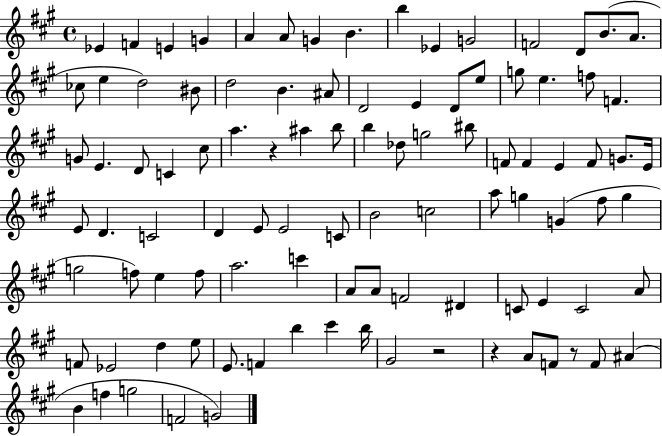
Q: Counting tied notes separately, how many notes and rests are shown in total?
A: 99